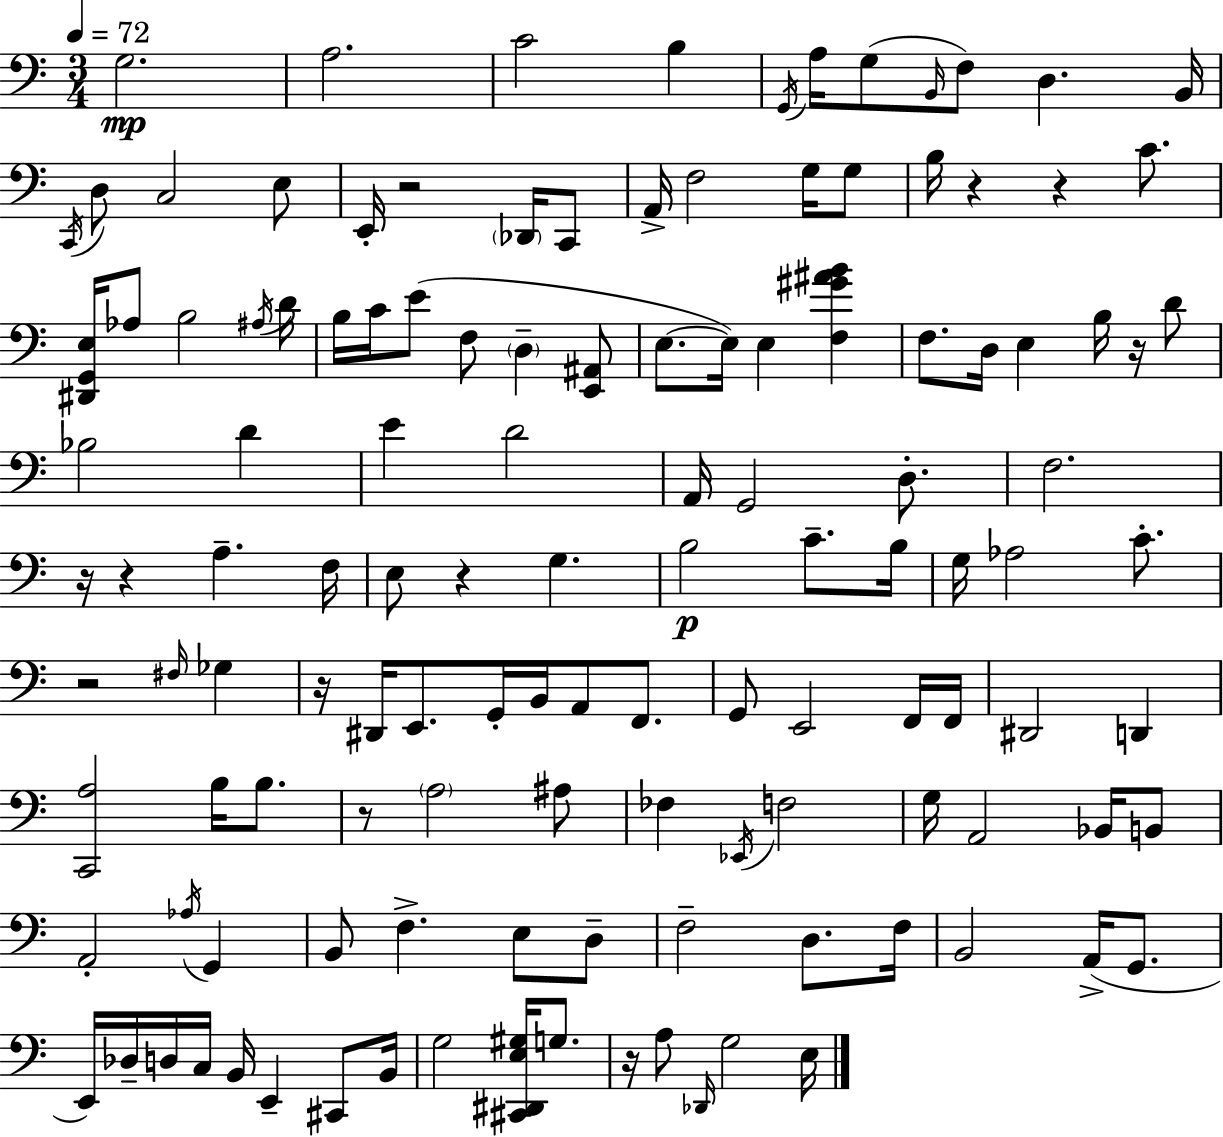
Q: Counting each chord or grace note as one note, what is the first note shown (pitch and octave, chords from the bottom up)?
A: G3